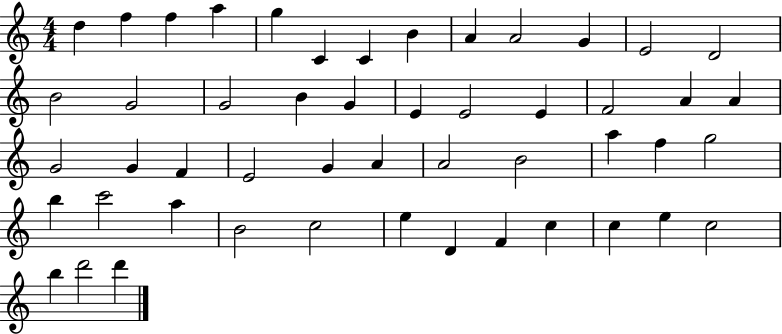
X:1
T:
M:4/4
L:1/8
K:C
d2 f2 f2 a2 | g2 C2 C2 B2 | A2 A4 G2 | E4 D4 |
B4 G4 | G4 B2 G2 | E2 E4 E2 | F4 A2 A2 |
G4 G2 F2 | E4 G2 A2 | A4 B4 | a2 f2 g4 |
b2 c'4 a2 | B4 c4 | e2 D2 F2 c2 | c2 e2 c4 |
b2 d'4 d'2 |]